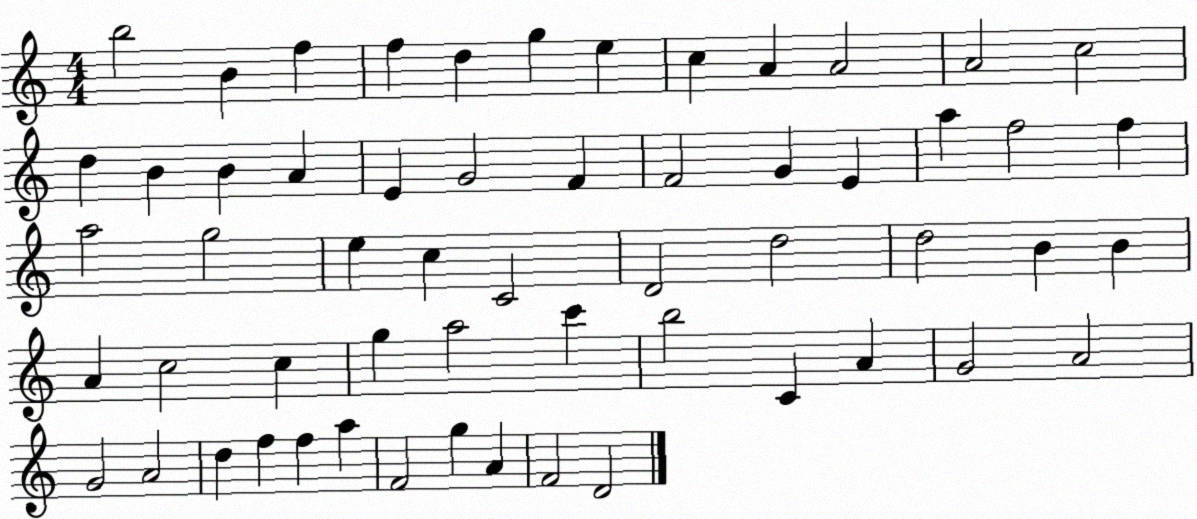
X:1
T:
M:4/4
L:1/8
K:C
b4 B2 f2 | f2 d2 g2 e2 | c2 A2 A4 | A4 c4 |
d2 B2 B2 A2 | E2 G4 F2 | F4 G2 E2 | a2 f4 f2 |
a4 g4 | e2 c2 C4 | D4 d4 | d4 B2 B2 |
A2 c4 c2 | g2 a4 c'2 | b4 C2 A2 | G4 A4 |
G4 A4 | d2 f2 f2 a2 | F4 g2 A2 | F4 D4 |]